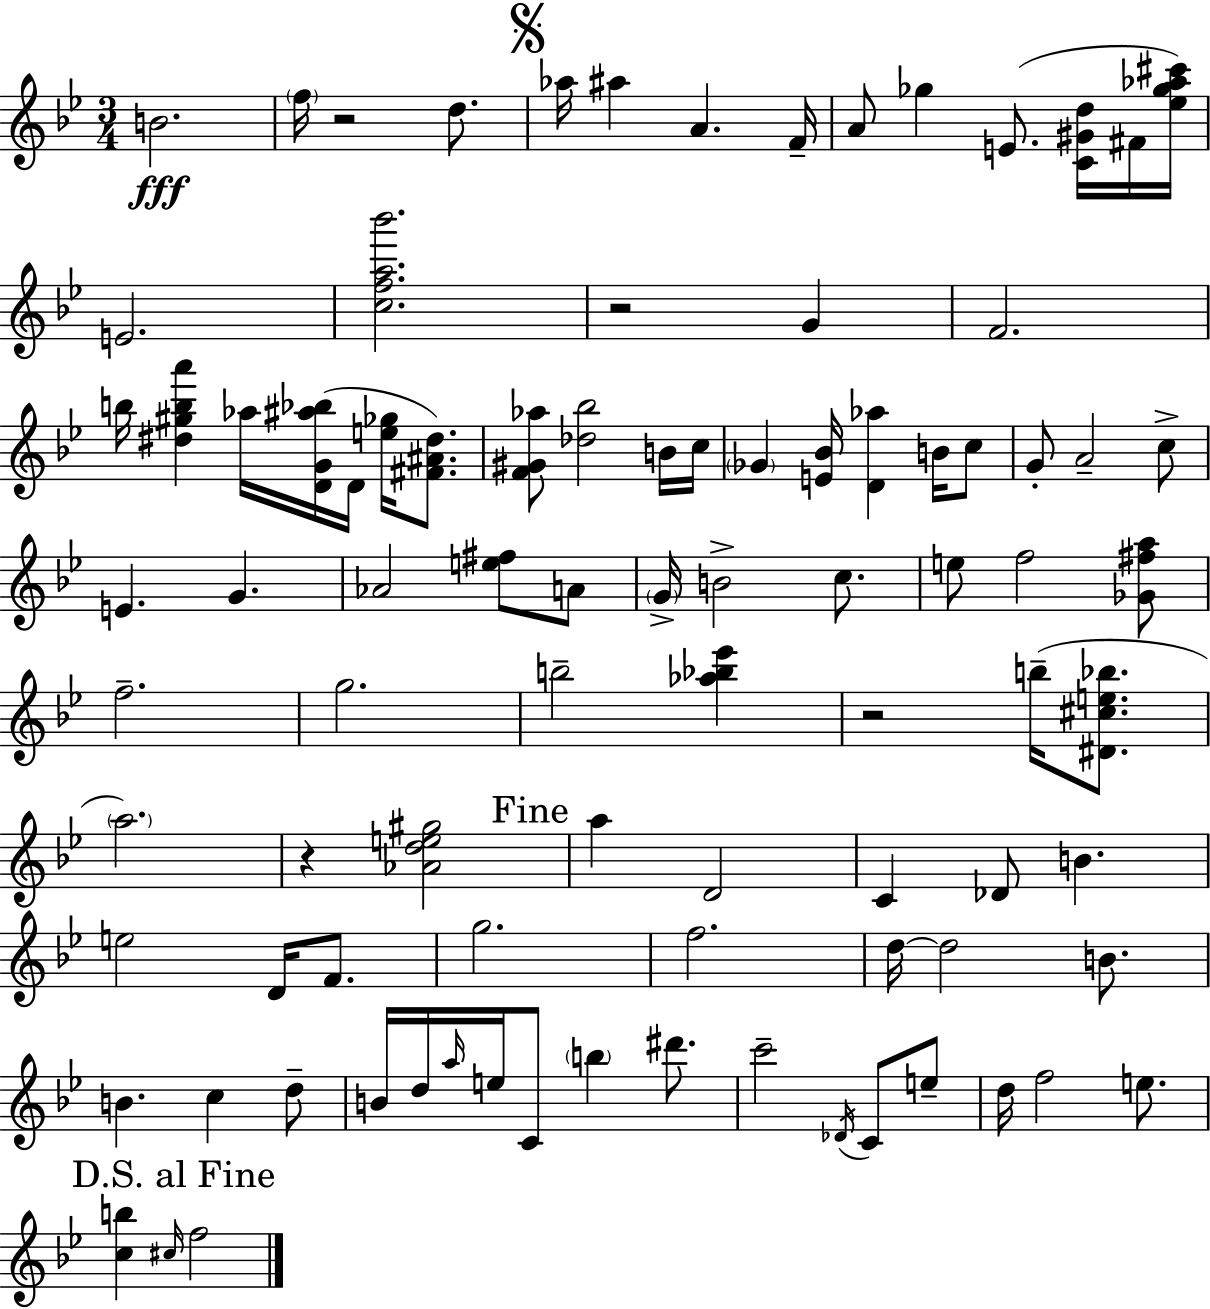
B4/h. F5/s R/h D5/e. Ab5/s A#5/q A4/q. F4/s A4/e Gb5/q E4/e. [C4,G#4,D5]/s F#4/s [Eb5,Gb5,Ab5,C#6]/s E4/h. [C5,F5,A5,Bb6]/h. R/h G4/q F4/h. B5/s [D#5,G#5,B5,A6]/q Ab5/s [D4,G4,A#5,Bb5]/s D4/s [E5,Gb5]/s [F#4,A#4,D#5]/e. [F4,G#4,Ab5]/e [Db5,Bb5]/h B4/s C5/s Gb4/q [E4,Bb4]/s [D4,Ab5]/q B4/s C5/e G4/e A4/h C5/e E4/q. G4/q. Ab4/h [E5,F#5]/e A4/e G4/s B4/h C5/e. E5/e F5/h [Gb4,F#5,A5]/e F5/h. G5/h. B5/h [Ab5,Bb5,Eb6]/q R/h B5/s [D#4,C#5,E5,Bb5]/e. A5/h. R/q [Ab4,D5,E5,G#5]/h A5/q D4/h C4/q Db4/e B4/q. E5/h D4/s F4/e. G5/h. F5/h. D5/s D5/h B4/e. B4/q. C5/q D5/e B4/s D5/s {A5/s} E5/s C4/e B5/q D#6/e. C6/h {Db4/s} C4/e E5/e D5/s F5/h E5/e. [C5,B5]/q {C#5/s} F5/h